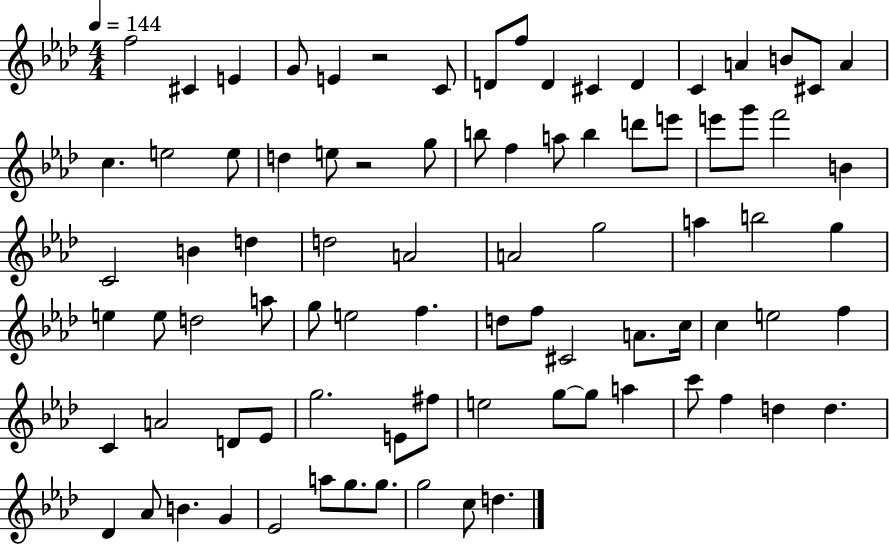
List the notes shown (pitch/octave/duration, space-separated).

F5/h C#4/q E4/q G4/e E4/q R/h C4/e D4/e F5/e D4/q C#4/q D4/q C4/q A4/q B4/e C#4/e A4/q C5/q. E5/h E5/e D5/q E5/e R/h G5/e B5/e F5/q A5/e B5/q D6/e E6/e E6/e G6/e F6/h B4/q C4/h B4/q D5/q D5/h A4/h A4/h G5/h A5/q B5/h G5/q E5/q E5/e D5/h A5/e G5/e E5/h F5/q. D5/e F5/e C#4/h A4/e. C5/s C5/q E5/h F5/q C4/q A4/h D4/e Eb4/e G5/h. E4/e F#5/e E5/h G5/e G5/e A5/q C6/e F5/q D5/q D5/q. Db4/q Ab4/e B4/q. G4/q Eb4/h A5/e G5/e. G5/e. G5/h C5/e D5/q.